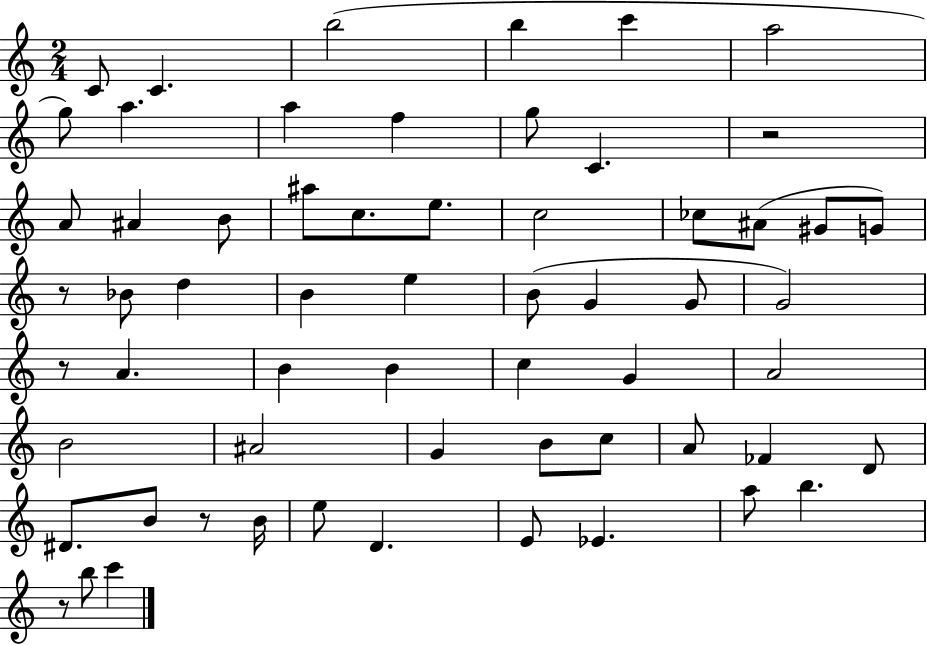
{
  \clef treble
  \numericTimeSignature
  \time 2/4
  \key c \major
  c'8 c'4. | b''2( | b''4 c'''4 | a''2 | \break g''8) a''4. | a''4 f''4 | g''8 c'4. | r2 | \break a'8 ais'4 b'8 | ais''8 c''8. e''8. | c''2 | ces''8 ais'8( gis'8 g'8) | \break r8 bes'8 d''4 | b'4 e''4 | b'8( g'4 g'8 | g'2) | \break r8 a'4. | b'4 b'4 | c''4 g'4 | a'2 | \break b'2 | ais'2 | g'4 b'8 c''8 | a'8 fes'4 d'8 | \break dis'8. b'8 r8 b'16 | e''8 d'4. | e'8 ees'4. | a''8 b''4. | \break r8 b''8 c'''4 | \bar "|."
}